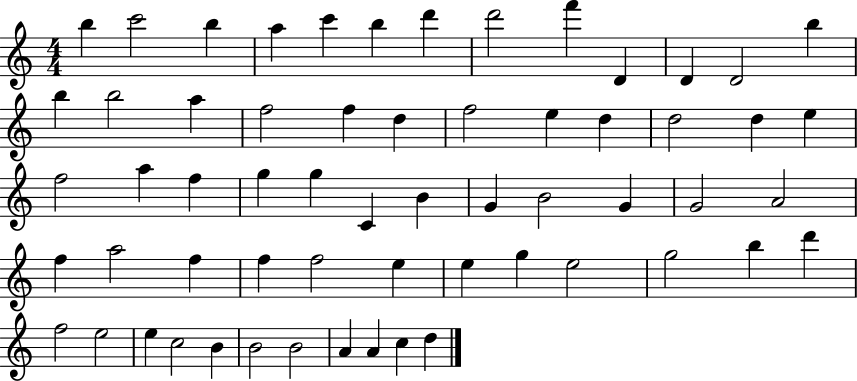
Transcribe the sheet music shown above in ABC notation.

X:1
T:
M:4/4
L:1/8
K:C
b2 c'4 b2 | a2 c'2 b2 d'2 | d'4 f'2 D2 | D2 D4 b2 |
b2 b4 a2 | f4 f2 d2 | f4 e2 d2 | d4 d2 e2 |
f4 a2 f2 | g2 g2 C2 B2 | G2 B4 G2 | G4 A4 |
f2 a4 f2 | f2 f4 e2 | e2 g2 e4 | g4 b2 d'2 |
f4 e4 | e2 c4 B2 | B4 B4 | A2 A2 c2 d2 |]